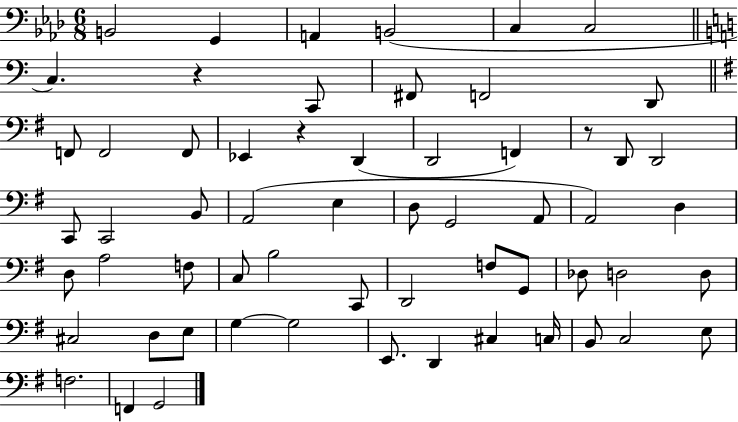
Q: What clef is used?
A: bass